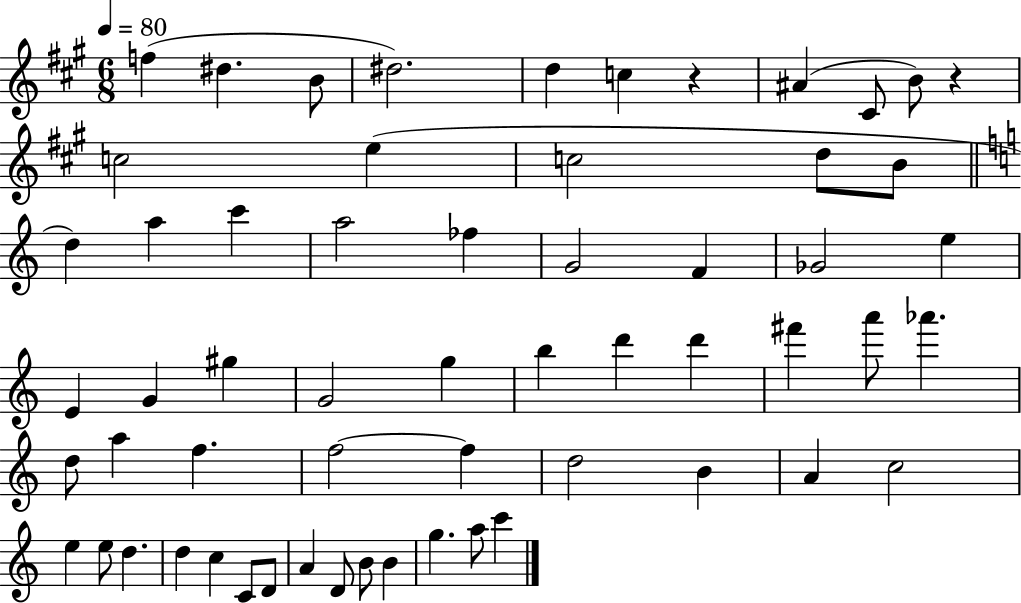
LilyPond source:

{
  \clef treble
  \numericTimeSignature
  \time 6/8
  \key a \major
  \tempo 4 = 80
  f''4( dis''4. b'8 | dis''2.) | d''4 c''4 r4 | ais'4( cis'8 b'8) r4 | \break c''2 e''4( | c''2 d''8 b'8 | \bar "||" \break \key c \major d''4) a''4 c'''4 | a''2 fes''4 | g'2 f'4 | ges'2 e''4 | \break e'4 g'4 gis''4 | g'2 g''4 | b''4 d'''4 d'''4 | fis'''4 a'''8 aes'''4. | \break d''8 a''4 f''4. | f''2~ f''4 | d''2 b'4 | a'4 c''2 | \break e''4 e''8 d''4. | d''4 c''4 c'8 d'8 | a'4 d'8 b'8 b'4 | g''4. a''8 c'''4 | \break \bar "|."
}